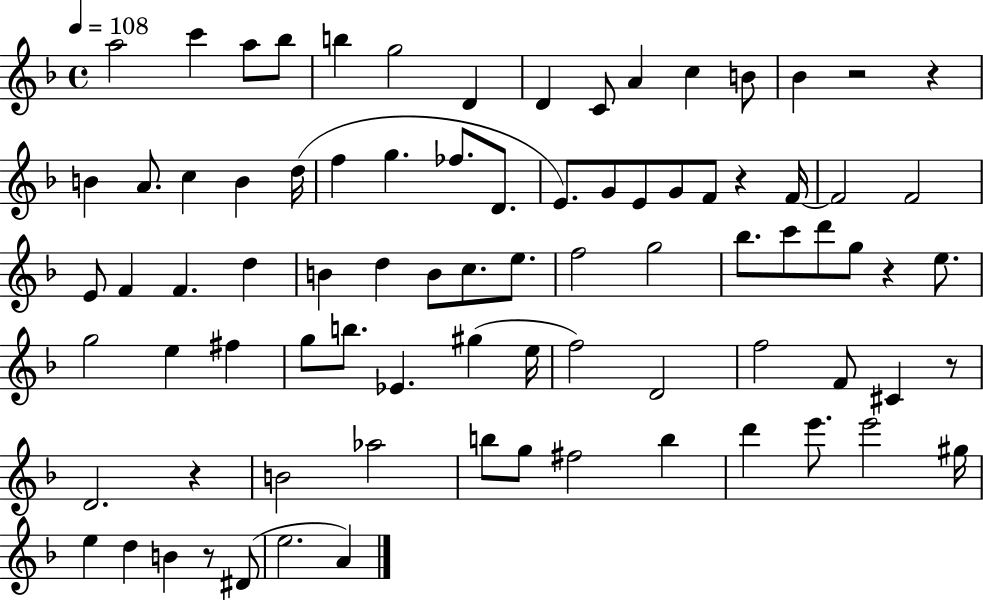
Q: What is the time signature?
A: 4/4